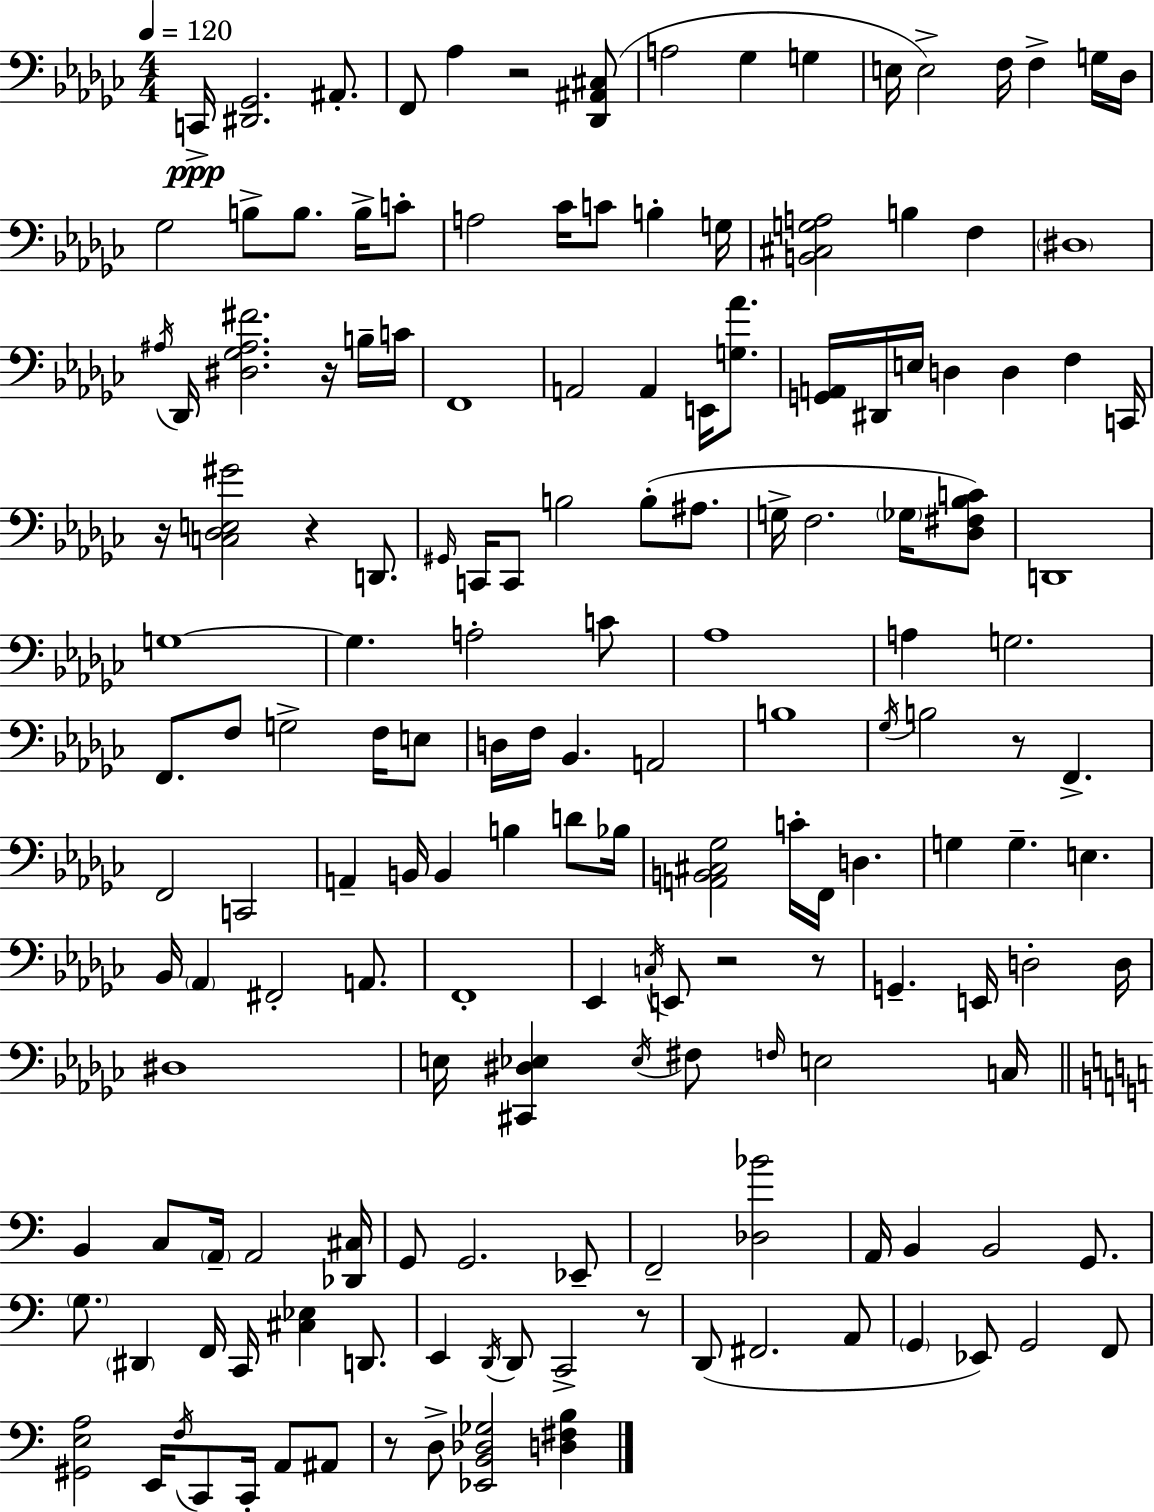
X:1
T:
M:4/4
L:1/8
Q:1/4=120
K:Ebm clef=bass
!ppp!!accent!=C,,/2 [^D,,G,,]6 .^A,,3/2 | F,, A,2 z4 ([D,,^A,,^C,] | =A,4 G,2 =G,2 | =E,/2 !accent!=E,4) F,/2 !accent!F,2 =G,/2 D,/2 |
G,4 !accent!=B, =B,3/2 !accent!=B,/2 .=C | =A,4 C/2 =C .=B,2 =G,/2 | [=B,,^C,=G,=A,]4 =B,2 F,2 | ^D,8 |
{/^A,/2} D,,/2 [^D,G,^A,^F]6 z/2 !tenuto!=B,/2 =C/2 | F,,8 | =A,,4 =A,,2 =E,,/2 [=G,_A]3/2 | [=G,,=A,,]/2 ^D,,/2 =E,/2 =D,2 =D,2 F,2 =C,,/2 |
z/2 [=C,D,=E,^G]4 z2 =D,,3/2 | {^G,,/2} =C,,/2 =C,, =B,4 (.=B, ^A,3/2 | !accent!=G,/2 F,6 _G,/2 [D,^F,B,=C]) | =D,,8 |
=G,8- | =G,3 .=A,4 =C | A,8 | =A,2 =G,6 |
F,,3/2 F, !accent!=G,4 F,/2 =E, | =D,/2 F,/2 B,,3 =A,,4 | =B,8 | {/G,/2} =B,4 z !accent!F,,3 |
F,,4 =C,,4 | !tenuto!=A,,2 =B,,/2 =B,,2 =B,2 =D _B,/2 | [=A,,=B,,^C,G,]4 .=C/2 F,,/2 =D,3 | =G,2 !tenuto!=G,3 =E,3 |
B,,/2 A,,2 .^F,,4 =A,,3/2 | .F,,8 | E,,2 {/=C,/2} =E,, z4 z | !tenuto!=G,,3 =E,,/2 .=D,4 =D,/2 |
^D,8 | =E,/2 [^C,,^D,_E,]2 {/_E,/2} ^F, {=F,/2} =E,4 =C,/2 ||
K:C clef=bass
B,,2 C, !tenuto!A,,/2 A,,4 [_D,,^C,]/2 | G,, G,,6 !tenuto!_E,, | !tenuto!F,,4 [_D,_B]4 | A,,/2 B,,2 B,,4 G,,3/2 |
G,3/2 ^D,,2 F,,/2 C,,/2 [^C,_E,]2 =D,,3/2 | E,,2 {/D,,/2} D,, !accent!C,,4 z | (D,, ^F,,6 A,, | G,,2 _E,,) G,,4 F,, |
[^G,,E,A,]4 E,,/2 {/F,/2} C,, .C,,/2 A,, ^A,, | z !accent!D, [_E,,B,,_D,_G,]4 [=D,^F,B,]2 |]